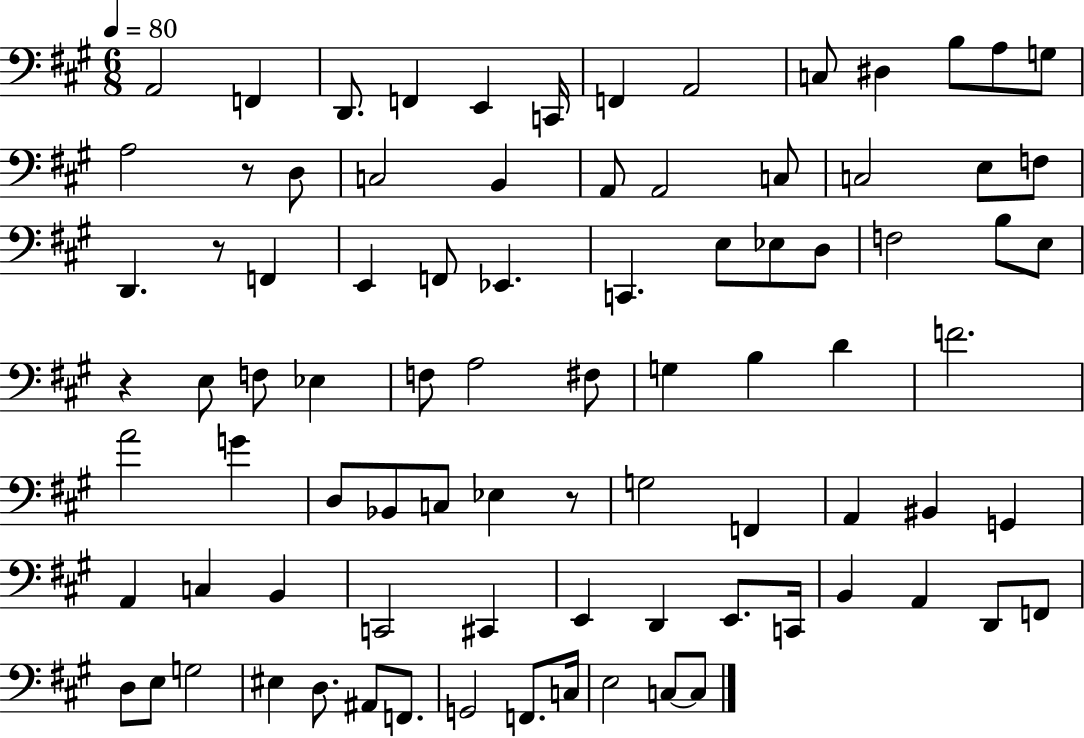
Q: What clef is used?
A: bass